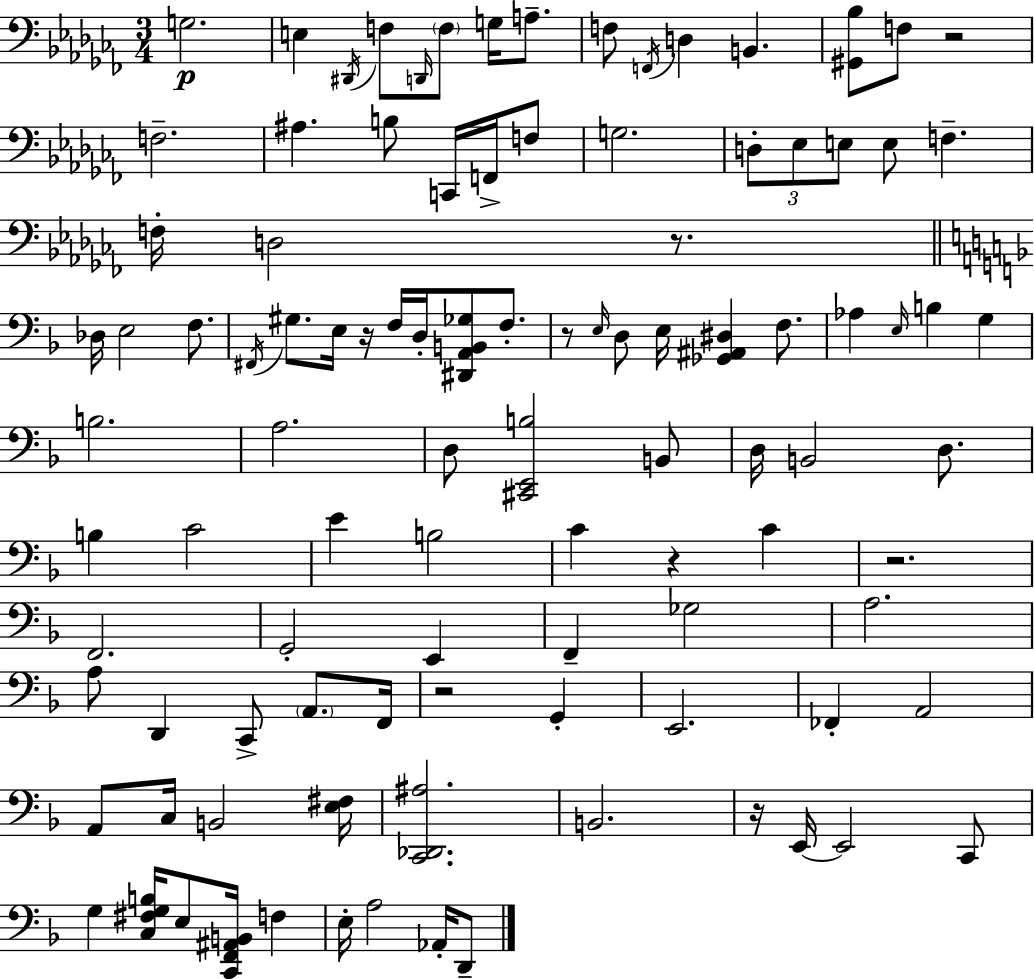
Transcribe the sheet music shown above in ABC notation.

X:1
T:
M:3/4
L:1/8
K:Abm clef=bass
!p!=G,6 | =E,2 {/^D,,/2} =F, {=D,,/2} =F, =G,/2 !tenuto!=A,3/2 | =F, {/=F,,/2} =D,2 =B,,3 | [^G,,B,] =F, z4 |
!tenuto!=F,6 | ^A,3 =B, =C,,/2 !accent!=F,,/2 =F, | =G,6 | (3.=D, E, =E, =E, !tenuto!=F,3 |
.=F,/2 =D,4 z3/2 ||
K:F clef=bass
_D,/2 E,4 F,3/2 | {/^F,,/2} ^G,3/2 E,/2 z/2 =F,/2 .D,/2 [^D,,A,,=B,,_G,] .=F,3/2 | z {E,/2} D, E,/2 [_G,,^A,,^D,]2 F,3/2 | _A,2 {E,/2} =B,2 G,2 |
=B,6 | A,6 | D, [^C,,E,,=B,]4 =B,, | D,/2 =B,,4 D,3/2 |
=B,2 C4 | E2 =B,4 | C2 z2 C2 | z6 |
F,,6 | .G,,4 E,,2 | !tenuto!F,,2 _G,4 | A,6 |
A, D,,2 !accent!C,, A,,3/2 F,,/2 | z4 .G,,2 | E,,6 | ._F,,2 A,,4 |
A,, C,/2 =B,,4 [E,^F,]/2 | [C,,_D,,^A,]6 | =B,,6 | z/2 E,,/2- E,,4 C,, |
G,2 [C,^F,G,=B,]/2 E, [C,,=F,,^A,,=B,,]/2 =F,2 | .E,/2 A,4 ._A,,/2 !tenuto!D,, |]